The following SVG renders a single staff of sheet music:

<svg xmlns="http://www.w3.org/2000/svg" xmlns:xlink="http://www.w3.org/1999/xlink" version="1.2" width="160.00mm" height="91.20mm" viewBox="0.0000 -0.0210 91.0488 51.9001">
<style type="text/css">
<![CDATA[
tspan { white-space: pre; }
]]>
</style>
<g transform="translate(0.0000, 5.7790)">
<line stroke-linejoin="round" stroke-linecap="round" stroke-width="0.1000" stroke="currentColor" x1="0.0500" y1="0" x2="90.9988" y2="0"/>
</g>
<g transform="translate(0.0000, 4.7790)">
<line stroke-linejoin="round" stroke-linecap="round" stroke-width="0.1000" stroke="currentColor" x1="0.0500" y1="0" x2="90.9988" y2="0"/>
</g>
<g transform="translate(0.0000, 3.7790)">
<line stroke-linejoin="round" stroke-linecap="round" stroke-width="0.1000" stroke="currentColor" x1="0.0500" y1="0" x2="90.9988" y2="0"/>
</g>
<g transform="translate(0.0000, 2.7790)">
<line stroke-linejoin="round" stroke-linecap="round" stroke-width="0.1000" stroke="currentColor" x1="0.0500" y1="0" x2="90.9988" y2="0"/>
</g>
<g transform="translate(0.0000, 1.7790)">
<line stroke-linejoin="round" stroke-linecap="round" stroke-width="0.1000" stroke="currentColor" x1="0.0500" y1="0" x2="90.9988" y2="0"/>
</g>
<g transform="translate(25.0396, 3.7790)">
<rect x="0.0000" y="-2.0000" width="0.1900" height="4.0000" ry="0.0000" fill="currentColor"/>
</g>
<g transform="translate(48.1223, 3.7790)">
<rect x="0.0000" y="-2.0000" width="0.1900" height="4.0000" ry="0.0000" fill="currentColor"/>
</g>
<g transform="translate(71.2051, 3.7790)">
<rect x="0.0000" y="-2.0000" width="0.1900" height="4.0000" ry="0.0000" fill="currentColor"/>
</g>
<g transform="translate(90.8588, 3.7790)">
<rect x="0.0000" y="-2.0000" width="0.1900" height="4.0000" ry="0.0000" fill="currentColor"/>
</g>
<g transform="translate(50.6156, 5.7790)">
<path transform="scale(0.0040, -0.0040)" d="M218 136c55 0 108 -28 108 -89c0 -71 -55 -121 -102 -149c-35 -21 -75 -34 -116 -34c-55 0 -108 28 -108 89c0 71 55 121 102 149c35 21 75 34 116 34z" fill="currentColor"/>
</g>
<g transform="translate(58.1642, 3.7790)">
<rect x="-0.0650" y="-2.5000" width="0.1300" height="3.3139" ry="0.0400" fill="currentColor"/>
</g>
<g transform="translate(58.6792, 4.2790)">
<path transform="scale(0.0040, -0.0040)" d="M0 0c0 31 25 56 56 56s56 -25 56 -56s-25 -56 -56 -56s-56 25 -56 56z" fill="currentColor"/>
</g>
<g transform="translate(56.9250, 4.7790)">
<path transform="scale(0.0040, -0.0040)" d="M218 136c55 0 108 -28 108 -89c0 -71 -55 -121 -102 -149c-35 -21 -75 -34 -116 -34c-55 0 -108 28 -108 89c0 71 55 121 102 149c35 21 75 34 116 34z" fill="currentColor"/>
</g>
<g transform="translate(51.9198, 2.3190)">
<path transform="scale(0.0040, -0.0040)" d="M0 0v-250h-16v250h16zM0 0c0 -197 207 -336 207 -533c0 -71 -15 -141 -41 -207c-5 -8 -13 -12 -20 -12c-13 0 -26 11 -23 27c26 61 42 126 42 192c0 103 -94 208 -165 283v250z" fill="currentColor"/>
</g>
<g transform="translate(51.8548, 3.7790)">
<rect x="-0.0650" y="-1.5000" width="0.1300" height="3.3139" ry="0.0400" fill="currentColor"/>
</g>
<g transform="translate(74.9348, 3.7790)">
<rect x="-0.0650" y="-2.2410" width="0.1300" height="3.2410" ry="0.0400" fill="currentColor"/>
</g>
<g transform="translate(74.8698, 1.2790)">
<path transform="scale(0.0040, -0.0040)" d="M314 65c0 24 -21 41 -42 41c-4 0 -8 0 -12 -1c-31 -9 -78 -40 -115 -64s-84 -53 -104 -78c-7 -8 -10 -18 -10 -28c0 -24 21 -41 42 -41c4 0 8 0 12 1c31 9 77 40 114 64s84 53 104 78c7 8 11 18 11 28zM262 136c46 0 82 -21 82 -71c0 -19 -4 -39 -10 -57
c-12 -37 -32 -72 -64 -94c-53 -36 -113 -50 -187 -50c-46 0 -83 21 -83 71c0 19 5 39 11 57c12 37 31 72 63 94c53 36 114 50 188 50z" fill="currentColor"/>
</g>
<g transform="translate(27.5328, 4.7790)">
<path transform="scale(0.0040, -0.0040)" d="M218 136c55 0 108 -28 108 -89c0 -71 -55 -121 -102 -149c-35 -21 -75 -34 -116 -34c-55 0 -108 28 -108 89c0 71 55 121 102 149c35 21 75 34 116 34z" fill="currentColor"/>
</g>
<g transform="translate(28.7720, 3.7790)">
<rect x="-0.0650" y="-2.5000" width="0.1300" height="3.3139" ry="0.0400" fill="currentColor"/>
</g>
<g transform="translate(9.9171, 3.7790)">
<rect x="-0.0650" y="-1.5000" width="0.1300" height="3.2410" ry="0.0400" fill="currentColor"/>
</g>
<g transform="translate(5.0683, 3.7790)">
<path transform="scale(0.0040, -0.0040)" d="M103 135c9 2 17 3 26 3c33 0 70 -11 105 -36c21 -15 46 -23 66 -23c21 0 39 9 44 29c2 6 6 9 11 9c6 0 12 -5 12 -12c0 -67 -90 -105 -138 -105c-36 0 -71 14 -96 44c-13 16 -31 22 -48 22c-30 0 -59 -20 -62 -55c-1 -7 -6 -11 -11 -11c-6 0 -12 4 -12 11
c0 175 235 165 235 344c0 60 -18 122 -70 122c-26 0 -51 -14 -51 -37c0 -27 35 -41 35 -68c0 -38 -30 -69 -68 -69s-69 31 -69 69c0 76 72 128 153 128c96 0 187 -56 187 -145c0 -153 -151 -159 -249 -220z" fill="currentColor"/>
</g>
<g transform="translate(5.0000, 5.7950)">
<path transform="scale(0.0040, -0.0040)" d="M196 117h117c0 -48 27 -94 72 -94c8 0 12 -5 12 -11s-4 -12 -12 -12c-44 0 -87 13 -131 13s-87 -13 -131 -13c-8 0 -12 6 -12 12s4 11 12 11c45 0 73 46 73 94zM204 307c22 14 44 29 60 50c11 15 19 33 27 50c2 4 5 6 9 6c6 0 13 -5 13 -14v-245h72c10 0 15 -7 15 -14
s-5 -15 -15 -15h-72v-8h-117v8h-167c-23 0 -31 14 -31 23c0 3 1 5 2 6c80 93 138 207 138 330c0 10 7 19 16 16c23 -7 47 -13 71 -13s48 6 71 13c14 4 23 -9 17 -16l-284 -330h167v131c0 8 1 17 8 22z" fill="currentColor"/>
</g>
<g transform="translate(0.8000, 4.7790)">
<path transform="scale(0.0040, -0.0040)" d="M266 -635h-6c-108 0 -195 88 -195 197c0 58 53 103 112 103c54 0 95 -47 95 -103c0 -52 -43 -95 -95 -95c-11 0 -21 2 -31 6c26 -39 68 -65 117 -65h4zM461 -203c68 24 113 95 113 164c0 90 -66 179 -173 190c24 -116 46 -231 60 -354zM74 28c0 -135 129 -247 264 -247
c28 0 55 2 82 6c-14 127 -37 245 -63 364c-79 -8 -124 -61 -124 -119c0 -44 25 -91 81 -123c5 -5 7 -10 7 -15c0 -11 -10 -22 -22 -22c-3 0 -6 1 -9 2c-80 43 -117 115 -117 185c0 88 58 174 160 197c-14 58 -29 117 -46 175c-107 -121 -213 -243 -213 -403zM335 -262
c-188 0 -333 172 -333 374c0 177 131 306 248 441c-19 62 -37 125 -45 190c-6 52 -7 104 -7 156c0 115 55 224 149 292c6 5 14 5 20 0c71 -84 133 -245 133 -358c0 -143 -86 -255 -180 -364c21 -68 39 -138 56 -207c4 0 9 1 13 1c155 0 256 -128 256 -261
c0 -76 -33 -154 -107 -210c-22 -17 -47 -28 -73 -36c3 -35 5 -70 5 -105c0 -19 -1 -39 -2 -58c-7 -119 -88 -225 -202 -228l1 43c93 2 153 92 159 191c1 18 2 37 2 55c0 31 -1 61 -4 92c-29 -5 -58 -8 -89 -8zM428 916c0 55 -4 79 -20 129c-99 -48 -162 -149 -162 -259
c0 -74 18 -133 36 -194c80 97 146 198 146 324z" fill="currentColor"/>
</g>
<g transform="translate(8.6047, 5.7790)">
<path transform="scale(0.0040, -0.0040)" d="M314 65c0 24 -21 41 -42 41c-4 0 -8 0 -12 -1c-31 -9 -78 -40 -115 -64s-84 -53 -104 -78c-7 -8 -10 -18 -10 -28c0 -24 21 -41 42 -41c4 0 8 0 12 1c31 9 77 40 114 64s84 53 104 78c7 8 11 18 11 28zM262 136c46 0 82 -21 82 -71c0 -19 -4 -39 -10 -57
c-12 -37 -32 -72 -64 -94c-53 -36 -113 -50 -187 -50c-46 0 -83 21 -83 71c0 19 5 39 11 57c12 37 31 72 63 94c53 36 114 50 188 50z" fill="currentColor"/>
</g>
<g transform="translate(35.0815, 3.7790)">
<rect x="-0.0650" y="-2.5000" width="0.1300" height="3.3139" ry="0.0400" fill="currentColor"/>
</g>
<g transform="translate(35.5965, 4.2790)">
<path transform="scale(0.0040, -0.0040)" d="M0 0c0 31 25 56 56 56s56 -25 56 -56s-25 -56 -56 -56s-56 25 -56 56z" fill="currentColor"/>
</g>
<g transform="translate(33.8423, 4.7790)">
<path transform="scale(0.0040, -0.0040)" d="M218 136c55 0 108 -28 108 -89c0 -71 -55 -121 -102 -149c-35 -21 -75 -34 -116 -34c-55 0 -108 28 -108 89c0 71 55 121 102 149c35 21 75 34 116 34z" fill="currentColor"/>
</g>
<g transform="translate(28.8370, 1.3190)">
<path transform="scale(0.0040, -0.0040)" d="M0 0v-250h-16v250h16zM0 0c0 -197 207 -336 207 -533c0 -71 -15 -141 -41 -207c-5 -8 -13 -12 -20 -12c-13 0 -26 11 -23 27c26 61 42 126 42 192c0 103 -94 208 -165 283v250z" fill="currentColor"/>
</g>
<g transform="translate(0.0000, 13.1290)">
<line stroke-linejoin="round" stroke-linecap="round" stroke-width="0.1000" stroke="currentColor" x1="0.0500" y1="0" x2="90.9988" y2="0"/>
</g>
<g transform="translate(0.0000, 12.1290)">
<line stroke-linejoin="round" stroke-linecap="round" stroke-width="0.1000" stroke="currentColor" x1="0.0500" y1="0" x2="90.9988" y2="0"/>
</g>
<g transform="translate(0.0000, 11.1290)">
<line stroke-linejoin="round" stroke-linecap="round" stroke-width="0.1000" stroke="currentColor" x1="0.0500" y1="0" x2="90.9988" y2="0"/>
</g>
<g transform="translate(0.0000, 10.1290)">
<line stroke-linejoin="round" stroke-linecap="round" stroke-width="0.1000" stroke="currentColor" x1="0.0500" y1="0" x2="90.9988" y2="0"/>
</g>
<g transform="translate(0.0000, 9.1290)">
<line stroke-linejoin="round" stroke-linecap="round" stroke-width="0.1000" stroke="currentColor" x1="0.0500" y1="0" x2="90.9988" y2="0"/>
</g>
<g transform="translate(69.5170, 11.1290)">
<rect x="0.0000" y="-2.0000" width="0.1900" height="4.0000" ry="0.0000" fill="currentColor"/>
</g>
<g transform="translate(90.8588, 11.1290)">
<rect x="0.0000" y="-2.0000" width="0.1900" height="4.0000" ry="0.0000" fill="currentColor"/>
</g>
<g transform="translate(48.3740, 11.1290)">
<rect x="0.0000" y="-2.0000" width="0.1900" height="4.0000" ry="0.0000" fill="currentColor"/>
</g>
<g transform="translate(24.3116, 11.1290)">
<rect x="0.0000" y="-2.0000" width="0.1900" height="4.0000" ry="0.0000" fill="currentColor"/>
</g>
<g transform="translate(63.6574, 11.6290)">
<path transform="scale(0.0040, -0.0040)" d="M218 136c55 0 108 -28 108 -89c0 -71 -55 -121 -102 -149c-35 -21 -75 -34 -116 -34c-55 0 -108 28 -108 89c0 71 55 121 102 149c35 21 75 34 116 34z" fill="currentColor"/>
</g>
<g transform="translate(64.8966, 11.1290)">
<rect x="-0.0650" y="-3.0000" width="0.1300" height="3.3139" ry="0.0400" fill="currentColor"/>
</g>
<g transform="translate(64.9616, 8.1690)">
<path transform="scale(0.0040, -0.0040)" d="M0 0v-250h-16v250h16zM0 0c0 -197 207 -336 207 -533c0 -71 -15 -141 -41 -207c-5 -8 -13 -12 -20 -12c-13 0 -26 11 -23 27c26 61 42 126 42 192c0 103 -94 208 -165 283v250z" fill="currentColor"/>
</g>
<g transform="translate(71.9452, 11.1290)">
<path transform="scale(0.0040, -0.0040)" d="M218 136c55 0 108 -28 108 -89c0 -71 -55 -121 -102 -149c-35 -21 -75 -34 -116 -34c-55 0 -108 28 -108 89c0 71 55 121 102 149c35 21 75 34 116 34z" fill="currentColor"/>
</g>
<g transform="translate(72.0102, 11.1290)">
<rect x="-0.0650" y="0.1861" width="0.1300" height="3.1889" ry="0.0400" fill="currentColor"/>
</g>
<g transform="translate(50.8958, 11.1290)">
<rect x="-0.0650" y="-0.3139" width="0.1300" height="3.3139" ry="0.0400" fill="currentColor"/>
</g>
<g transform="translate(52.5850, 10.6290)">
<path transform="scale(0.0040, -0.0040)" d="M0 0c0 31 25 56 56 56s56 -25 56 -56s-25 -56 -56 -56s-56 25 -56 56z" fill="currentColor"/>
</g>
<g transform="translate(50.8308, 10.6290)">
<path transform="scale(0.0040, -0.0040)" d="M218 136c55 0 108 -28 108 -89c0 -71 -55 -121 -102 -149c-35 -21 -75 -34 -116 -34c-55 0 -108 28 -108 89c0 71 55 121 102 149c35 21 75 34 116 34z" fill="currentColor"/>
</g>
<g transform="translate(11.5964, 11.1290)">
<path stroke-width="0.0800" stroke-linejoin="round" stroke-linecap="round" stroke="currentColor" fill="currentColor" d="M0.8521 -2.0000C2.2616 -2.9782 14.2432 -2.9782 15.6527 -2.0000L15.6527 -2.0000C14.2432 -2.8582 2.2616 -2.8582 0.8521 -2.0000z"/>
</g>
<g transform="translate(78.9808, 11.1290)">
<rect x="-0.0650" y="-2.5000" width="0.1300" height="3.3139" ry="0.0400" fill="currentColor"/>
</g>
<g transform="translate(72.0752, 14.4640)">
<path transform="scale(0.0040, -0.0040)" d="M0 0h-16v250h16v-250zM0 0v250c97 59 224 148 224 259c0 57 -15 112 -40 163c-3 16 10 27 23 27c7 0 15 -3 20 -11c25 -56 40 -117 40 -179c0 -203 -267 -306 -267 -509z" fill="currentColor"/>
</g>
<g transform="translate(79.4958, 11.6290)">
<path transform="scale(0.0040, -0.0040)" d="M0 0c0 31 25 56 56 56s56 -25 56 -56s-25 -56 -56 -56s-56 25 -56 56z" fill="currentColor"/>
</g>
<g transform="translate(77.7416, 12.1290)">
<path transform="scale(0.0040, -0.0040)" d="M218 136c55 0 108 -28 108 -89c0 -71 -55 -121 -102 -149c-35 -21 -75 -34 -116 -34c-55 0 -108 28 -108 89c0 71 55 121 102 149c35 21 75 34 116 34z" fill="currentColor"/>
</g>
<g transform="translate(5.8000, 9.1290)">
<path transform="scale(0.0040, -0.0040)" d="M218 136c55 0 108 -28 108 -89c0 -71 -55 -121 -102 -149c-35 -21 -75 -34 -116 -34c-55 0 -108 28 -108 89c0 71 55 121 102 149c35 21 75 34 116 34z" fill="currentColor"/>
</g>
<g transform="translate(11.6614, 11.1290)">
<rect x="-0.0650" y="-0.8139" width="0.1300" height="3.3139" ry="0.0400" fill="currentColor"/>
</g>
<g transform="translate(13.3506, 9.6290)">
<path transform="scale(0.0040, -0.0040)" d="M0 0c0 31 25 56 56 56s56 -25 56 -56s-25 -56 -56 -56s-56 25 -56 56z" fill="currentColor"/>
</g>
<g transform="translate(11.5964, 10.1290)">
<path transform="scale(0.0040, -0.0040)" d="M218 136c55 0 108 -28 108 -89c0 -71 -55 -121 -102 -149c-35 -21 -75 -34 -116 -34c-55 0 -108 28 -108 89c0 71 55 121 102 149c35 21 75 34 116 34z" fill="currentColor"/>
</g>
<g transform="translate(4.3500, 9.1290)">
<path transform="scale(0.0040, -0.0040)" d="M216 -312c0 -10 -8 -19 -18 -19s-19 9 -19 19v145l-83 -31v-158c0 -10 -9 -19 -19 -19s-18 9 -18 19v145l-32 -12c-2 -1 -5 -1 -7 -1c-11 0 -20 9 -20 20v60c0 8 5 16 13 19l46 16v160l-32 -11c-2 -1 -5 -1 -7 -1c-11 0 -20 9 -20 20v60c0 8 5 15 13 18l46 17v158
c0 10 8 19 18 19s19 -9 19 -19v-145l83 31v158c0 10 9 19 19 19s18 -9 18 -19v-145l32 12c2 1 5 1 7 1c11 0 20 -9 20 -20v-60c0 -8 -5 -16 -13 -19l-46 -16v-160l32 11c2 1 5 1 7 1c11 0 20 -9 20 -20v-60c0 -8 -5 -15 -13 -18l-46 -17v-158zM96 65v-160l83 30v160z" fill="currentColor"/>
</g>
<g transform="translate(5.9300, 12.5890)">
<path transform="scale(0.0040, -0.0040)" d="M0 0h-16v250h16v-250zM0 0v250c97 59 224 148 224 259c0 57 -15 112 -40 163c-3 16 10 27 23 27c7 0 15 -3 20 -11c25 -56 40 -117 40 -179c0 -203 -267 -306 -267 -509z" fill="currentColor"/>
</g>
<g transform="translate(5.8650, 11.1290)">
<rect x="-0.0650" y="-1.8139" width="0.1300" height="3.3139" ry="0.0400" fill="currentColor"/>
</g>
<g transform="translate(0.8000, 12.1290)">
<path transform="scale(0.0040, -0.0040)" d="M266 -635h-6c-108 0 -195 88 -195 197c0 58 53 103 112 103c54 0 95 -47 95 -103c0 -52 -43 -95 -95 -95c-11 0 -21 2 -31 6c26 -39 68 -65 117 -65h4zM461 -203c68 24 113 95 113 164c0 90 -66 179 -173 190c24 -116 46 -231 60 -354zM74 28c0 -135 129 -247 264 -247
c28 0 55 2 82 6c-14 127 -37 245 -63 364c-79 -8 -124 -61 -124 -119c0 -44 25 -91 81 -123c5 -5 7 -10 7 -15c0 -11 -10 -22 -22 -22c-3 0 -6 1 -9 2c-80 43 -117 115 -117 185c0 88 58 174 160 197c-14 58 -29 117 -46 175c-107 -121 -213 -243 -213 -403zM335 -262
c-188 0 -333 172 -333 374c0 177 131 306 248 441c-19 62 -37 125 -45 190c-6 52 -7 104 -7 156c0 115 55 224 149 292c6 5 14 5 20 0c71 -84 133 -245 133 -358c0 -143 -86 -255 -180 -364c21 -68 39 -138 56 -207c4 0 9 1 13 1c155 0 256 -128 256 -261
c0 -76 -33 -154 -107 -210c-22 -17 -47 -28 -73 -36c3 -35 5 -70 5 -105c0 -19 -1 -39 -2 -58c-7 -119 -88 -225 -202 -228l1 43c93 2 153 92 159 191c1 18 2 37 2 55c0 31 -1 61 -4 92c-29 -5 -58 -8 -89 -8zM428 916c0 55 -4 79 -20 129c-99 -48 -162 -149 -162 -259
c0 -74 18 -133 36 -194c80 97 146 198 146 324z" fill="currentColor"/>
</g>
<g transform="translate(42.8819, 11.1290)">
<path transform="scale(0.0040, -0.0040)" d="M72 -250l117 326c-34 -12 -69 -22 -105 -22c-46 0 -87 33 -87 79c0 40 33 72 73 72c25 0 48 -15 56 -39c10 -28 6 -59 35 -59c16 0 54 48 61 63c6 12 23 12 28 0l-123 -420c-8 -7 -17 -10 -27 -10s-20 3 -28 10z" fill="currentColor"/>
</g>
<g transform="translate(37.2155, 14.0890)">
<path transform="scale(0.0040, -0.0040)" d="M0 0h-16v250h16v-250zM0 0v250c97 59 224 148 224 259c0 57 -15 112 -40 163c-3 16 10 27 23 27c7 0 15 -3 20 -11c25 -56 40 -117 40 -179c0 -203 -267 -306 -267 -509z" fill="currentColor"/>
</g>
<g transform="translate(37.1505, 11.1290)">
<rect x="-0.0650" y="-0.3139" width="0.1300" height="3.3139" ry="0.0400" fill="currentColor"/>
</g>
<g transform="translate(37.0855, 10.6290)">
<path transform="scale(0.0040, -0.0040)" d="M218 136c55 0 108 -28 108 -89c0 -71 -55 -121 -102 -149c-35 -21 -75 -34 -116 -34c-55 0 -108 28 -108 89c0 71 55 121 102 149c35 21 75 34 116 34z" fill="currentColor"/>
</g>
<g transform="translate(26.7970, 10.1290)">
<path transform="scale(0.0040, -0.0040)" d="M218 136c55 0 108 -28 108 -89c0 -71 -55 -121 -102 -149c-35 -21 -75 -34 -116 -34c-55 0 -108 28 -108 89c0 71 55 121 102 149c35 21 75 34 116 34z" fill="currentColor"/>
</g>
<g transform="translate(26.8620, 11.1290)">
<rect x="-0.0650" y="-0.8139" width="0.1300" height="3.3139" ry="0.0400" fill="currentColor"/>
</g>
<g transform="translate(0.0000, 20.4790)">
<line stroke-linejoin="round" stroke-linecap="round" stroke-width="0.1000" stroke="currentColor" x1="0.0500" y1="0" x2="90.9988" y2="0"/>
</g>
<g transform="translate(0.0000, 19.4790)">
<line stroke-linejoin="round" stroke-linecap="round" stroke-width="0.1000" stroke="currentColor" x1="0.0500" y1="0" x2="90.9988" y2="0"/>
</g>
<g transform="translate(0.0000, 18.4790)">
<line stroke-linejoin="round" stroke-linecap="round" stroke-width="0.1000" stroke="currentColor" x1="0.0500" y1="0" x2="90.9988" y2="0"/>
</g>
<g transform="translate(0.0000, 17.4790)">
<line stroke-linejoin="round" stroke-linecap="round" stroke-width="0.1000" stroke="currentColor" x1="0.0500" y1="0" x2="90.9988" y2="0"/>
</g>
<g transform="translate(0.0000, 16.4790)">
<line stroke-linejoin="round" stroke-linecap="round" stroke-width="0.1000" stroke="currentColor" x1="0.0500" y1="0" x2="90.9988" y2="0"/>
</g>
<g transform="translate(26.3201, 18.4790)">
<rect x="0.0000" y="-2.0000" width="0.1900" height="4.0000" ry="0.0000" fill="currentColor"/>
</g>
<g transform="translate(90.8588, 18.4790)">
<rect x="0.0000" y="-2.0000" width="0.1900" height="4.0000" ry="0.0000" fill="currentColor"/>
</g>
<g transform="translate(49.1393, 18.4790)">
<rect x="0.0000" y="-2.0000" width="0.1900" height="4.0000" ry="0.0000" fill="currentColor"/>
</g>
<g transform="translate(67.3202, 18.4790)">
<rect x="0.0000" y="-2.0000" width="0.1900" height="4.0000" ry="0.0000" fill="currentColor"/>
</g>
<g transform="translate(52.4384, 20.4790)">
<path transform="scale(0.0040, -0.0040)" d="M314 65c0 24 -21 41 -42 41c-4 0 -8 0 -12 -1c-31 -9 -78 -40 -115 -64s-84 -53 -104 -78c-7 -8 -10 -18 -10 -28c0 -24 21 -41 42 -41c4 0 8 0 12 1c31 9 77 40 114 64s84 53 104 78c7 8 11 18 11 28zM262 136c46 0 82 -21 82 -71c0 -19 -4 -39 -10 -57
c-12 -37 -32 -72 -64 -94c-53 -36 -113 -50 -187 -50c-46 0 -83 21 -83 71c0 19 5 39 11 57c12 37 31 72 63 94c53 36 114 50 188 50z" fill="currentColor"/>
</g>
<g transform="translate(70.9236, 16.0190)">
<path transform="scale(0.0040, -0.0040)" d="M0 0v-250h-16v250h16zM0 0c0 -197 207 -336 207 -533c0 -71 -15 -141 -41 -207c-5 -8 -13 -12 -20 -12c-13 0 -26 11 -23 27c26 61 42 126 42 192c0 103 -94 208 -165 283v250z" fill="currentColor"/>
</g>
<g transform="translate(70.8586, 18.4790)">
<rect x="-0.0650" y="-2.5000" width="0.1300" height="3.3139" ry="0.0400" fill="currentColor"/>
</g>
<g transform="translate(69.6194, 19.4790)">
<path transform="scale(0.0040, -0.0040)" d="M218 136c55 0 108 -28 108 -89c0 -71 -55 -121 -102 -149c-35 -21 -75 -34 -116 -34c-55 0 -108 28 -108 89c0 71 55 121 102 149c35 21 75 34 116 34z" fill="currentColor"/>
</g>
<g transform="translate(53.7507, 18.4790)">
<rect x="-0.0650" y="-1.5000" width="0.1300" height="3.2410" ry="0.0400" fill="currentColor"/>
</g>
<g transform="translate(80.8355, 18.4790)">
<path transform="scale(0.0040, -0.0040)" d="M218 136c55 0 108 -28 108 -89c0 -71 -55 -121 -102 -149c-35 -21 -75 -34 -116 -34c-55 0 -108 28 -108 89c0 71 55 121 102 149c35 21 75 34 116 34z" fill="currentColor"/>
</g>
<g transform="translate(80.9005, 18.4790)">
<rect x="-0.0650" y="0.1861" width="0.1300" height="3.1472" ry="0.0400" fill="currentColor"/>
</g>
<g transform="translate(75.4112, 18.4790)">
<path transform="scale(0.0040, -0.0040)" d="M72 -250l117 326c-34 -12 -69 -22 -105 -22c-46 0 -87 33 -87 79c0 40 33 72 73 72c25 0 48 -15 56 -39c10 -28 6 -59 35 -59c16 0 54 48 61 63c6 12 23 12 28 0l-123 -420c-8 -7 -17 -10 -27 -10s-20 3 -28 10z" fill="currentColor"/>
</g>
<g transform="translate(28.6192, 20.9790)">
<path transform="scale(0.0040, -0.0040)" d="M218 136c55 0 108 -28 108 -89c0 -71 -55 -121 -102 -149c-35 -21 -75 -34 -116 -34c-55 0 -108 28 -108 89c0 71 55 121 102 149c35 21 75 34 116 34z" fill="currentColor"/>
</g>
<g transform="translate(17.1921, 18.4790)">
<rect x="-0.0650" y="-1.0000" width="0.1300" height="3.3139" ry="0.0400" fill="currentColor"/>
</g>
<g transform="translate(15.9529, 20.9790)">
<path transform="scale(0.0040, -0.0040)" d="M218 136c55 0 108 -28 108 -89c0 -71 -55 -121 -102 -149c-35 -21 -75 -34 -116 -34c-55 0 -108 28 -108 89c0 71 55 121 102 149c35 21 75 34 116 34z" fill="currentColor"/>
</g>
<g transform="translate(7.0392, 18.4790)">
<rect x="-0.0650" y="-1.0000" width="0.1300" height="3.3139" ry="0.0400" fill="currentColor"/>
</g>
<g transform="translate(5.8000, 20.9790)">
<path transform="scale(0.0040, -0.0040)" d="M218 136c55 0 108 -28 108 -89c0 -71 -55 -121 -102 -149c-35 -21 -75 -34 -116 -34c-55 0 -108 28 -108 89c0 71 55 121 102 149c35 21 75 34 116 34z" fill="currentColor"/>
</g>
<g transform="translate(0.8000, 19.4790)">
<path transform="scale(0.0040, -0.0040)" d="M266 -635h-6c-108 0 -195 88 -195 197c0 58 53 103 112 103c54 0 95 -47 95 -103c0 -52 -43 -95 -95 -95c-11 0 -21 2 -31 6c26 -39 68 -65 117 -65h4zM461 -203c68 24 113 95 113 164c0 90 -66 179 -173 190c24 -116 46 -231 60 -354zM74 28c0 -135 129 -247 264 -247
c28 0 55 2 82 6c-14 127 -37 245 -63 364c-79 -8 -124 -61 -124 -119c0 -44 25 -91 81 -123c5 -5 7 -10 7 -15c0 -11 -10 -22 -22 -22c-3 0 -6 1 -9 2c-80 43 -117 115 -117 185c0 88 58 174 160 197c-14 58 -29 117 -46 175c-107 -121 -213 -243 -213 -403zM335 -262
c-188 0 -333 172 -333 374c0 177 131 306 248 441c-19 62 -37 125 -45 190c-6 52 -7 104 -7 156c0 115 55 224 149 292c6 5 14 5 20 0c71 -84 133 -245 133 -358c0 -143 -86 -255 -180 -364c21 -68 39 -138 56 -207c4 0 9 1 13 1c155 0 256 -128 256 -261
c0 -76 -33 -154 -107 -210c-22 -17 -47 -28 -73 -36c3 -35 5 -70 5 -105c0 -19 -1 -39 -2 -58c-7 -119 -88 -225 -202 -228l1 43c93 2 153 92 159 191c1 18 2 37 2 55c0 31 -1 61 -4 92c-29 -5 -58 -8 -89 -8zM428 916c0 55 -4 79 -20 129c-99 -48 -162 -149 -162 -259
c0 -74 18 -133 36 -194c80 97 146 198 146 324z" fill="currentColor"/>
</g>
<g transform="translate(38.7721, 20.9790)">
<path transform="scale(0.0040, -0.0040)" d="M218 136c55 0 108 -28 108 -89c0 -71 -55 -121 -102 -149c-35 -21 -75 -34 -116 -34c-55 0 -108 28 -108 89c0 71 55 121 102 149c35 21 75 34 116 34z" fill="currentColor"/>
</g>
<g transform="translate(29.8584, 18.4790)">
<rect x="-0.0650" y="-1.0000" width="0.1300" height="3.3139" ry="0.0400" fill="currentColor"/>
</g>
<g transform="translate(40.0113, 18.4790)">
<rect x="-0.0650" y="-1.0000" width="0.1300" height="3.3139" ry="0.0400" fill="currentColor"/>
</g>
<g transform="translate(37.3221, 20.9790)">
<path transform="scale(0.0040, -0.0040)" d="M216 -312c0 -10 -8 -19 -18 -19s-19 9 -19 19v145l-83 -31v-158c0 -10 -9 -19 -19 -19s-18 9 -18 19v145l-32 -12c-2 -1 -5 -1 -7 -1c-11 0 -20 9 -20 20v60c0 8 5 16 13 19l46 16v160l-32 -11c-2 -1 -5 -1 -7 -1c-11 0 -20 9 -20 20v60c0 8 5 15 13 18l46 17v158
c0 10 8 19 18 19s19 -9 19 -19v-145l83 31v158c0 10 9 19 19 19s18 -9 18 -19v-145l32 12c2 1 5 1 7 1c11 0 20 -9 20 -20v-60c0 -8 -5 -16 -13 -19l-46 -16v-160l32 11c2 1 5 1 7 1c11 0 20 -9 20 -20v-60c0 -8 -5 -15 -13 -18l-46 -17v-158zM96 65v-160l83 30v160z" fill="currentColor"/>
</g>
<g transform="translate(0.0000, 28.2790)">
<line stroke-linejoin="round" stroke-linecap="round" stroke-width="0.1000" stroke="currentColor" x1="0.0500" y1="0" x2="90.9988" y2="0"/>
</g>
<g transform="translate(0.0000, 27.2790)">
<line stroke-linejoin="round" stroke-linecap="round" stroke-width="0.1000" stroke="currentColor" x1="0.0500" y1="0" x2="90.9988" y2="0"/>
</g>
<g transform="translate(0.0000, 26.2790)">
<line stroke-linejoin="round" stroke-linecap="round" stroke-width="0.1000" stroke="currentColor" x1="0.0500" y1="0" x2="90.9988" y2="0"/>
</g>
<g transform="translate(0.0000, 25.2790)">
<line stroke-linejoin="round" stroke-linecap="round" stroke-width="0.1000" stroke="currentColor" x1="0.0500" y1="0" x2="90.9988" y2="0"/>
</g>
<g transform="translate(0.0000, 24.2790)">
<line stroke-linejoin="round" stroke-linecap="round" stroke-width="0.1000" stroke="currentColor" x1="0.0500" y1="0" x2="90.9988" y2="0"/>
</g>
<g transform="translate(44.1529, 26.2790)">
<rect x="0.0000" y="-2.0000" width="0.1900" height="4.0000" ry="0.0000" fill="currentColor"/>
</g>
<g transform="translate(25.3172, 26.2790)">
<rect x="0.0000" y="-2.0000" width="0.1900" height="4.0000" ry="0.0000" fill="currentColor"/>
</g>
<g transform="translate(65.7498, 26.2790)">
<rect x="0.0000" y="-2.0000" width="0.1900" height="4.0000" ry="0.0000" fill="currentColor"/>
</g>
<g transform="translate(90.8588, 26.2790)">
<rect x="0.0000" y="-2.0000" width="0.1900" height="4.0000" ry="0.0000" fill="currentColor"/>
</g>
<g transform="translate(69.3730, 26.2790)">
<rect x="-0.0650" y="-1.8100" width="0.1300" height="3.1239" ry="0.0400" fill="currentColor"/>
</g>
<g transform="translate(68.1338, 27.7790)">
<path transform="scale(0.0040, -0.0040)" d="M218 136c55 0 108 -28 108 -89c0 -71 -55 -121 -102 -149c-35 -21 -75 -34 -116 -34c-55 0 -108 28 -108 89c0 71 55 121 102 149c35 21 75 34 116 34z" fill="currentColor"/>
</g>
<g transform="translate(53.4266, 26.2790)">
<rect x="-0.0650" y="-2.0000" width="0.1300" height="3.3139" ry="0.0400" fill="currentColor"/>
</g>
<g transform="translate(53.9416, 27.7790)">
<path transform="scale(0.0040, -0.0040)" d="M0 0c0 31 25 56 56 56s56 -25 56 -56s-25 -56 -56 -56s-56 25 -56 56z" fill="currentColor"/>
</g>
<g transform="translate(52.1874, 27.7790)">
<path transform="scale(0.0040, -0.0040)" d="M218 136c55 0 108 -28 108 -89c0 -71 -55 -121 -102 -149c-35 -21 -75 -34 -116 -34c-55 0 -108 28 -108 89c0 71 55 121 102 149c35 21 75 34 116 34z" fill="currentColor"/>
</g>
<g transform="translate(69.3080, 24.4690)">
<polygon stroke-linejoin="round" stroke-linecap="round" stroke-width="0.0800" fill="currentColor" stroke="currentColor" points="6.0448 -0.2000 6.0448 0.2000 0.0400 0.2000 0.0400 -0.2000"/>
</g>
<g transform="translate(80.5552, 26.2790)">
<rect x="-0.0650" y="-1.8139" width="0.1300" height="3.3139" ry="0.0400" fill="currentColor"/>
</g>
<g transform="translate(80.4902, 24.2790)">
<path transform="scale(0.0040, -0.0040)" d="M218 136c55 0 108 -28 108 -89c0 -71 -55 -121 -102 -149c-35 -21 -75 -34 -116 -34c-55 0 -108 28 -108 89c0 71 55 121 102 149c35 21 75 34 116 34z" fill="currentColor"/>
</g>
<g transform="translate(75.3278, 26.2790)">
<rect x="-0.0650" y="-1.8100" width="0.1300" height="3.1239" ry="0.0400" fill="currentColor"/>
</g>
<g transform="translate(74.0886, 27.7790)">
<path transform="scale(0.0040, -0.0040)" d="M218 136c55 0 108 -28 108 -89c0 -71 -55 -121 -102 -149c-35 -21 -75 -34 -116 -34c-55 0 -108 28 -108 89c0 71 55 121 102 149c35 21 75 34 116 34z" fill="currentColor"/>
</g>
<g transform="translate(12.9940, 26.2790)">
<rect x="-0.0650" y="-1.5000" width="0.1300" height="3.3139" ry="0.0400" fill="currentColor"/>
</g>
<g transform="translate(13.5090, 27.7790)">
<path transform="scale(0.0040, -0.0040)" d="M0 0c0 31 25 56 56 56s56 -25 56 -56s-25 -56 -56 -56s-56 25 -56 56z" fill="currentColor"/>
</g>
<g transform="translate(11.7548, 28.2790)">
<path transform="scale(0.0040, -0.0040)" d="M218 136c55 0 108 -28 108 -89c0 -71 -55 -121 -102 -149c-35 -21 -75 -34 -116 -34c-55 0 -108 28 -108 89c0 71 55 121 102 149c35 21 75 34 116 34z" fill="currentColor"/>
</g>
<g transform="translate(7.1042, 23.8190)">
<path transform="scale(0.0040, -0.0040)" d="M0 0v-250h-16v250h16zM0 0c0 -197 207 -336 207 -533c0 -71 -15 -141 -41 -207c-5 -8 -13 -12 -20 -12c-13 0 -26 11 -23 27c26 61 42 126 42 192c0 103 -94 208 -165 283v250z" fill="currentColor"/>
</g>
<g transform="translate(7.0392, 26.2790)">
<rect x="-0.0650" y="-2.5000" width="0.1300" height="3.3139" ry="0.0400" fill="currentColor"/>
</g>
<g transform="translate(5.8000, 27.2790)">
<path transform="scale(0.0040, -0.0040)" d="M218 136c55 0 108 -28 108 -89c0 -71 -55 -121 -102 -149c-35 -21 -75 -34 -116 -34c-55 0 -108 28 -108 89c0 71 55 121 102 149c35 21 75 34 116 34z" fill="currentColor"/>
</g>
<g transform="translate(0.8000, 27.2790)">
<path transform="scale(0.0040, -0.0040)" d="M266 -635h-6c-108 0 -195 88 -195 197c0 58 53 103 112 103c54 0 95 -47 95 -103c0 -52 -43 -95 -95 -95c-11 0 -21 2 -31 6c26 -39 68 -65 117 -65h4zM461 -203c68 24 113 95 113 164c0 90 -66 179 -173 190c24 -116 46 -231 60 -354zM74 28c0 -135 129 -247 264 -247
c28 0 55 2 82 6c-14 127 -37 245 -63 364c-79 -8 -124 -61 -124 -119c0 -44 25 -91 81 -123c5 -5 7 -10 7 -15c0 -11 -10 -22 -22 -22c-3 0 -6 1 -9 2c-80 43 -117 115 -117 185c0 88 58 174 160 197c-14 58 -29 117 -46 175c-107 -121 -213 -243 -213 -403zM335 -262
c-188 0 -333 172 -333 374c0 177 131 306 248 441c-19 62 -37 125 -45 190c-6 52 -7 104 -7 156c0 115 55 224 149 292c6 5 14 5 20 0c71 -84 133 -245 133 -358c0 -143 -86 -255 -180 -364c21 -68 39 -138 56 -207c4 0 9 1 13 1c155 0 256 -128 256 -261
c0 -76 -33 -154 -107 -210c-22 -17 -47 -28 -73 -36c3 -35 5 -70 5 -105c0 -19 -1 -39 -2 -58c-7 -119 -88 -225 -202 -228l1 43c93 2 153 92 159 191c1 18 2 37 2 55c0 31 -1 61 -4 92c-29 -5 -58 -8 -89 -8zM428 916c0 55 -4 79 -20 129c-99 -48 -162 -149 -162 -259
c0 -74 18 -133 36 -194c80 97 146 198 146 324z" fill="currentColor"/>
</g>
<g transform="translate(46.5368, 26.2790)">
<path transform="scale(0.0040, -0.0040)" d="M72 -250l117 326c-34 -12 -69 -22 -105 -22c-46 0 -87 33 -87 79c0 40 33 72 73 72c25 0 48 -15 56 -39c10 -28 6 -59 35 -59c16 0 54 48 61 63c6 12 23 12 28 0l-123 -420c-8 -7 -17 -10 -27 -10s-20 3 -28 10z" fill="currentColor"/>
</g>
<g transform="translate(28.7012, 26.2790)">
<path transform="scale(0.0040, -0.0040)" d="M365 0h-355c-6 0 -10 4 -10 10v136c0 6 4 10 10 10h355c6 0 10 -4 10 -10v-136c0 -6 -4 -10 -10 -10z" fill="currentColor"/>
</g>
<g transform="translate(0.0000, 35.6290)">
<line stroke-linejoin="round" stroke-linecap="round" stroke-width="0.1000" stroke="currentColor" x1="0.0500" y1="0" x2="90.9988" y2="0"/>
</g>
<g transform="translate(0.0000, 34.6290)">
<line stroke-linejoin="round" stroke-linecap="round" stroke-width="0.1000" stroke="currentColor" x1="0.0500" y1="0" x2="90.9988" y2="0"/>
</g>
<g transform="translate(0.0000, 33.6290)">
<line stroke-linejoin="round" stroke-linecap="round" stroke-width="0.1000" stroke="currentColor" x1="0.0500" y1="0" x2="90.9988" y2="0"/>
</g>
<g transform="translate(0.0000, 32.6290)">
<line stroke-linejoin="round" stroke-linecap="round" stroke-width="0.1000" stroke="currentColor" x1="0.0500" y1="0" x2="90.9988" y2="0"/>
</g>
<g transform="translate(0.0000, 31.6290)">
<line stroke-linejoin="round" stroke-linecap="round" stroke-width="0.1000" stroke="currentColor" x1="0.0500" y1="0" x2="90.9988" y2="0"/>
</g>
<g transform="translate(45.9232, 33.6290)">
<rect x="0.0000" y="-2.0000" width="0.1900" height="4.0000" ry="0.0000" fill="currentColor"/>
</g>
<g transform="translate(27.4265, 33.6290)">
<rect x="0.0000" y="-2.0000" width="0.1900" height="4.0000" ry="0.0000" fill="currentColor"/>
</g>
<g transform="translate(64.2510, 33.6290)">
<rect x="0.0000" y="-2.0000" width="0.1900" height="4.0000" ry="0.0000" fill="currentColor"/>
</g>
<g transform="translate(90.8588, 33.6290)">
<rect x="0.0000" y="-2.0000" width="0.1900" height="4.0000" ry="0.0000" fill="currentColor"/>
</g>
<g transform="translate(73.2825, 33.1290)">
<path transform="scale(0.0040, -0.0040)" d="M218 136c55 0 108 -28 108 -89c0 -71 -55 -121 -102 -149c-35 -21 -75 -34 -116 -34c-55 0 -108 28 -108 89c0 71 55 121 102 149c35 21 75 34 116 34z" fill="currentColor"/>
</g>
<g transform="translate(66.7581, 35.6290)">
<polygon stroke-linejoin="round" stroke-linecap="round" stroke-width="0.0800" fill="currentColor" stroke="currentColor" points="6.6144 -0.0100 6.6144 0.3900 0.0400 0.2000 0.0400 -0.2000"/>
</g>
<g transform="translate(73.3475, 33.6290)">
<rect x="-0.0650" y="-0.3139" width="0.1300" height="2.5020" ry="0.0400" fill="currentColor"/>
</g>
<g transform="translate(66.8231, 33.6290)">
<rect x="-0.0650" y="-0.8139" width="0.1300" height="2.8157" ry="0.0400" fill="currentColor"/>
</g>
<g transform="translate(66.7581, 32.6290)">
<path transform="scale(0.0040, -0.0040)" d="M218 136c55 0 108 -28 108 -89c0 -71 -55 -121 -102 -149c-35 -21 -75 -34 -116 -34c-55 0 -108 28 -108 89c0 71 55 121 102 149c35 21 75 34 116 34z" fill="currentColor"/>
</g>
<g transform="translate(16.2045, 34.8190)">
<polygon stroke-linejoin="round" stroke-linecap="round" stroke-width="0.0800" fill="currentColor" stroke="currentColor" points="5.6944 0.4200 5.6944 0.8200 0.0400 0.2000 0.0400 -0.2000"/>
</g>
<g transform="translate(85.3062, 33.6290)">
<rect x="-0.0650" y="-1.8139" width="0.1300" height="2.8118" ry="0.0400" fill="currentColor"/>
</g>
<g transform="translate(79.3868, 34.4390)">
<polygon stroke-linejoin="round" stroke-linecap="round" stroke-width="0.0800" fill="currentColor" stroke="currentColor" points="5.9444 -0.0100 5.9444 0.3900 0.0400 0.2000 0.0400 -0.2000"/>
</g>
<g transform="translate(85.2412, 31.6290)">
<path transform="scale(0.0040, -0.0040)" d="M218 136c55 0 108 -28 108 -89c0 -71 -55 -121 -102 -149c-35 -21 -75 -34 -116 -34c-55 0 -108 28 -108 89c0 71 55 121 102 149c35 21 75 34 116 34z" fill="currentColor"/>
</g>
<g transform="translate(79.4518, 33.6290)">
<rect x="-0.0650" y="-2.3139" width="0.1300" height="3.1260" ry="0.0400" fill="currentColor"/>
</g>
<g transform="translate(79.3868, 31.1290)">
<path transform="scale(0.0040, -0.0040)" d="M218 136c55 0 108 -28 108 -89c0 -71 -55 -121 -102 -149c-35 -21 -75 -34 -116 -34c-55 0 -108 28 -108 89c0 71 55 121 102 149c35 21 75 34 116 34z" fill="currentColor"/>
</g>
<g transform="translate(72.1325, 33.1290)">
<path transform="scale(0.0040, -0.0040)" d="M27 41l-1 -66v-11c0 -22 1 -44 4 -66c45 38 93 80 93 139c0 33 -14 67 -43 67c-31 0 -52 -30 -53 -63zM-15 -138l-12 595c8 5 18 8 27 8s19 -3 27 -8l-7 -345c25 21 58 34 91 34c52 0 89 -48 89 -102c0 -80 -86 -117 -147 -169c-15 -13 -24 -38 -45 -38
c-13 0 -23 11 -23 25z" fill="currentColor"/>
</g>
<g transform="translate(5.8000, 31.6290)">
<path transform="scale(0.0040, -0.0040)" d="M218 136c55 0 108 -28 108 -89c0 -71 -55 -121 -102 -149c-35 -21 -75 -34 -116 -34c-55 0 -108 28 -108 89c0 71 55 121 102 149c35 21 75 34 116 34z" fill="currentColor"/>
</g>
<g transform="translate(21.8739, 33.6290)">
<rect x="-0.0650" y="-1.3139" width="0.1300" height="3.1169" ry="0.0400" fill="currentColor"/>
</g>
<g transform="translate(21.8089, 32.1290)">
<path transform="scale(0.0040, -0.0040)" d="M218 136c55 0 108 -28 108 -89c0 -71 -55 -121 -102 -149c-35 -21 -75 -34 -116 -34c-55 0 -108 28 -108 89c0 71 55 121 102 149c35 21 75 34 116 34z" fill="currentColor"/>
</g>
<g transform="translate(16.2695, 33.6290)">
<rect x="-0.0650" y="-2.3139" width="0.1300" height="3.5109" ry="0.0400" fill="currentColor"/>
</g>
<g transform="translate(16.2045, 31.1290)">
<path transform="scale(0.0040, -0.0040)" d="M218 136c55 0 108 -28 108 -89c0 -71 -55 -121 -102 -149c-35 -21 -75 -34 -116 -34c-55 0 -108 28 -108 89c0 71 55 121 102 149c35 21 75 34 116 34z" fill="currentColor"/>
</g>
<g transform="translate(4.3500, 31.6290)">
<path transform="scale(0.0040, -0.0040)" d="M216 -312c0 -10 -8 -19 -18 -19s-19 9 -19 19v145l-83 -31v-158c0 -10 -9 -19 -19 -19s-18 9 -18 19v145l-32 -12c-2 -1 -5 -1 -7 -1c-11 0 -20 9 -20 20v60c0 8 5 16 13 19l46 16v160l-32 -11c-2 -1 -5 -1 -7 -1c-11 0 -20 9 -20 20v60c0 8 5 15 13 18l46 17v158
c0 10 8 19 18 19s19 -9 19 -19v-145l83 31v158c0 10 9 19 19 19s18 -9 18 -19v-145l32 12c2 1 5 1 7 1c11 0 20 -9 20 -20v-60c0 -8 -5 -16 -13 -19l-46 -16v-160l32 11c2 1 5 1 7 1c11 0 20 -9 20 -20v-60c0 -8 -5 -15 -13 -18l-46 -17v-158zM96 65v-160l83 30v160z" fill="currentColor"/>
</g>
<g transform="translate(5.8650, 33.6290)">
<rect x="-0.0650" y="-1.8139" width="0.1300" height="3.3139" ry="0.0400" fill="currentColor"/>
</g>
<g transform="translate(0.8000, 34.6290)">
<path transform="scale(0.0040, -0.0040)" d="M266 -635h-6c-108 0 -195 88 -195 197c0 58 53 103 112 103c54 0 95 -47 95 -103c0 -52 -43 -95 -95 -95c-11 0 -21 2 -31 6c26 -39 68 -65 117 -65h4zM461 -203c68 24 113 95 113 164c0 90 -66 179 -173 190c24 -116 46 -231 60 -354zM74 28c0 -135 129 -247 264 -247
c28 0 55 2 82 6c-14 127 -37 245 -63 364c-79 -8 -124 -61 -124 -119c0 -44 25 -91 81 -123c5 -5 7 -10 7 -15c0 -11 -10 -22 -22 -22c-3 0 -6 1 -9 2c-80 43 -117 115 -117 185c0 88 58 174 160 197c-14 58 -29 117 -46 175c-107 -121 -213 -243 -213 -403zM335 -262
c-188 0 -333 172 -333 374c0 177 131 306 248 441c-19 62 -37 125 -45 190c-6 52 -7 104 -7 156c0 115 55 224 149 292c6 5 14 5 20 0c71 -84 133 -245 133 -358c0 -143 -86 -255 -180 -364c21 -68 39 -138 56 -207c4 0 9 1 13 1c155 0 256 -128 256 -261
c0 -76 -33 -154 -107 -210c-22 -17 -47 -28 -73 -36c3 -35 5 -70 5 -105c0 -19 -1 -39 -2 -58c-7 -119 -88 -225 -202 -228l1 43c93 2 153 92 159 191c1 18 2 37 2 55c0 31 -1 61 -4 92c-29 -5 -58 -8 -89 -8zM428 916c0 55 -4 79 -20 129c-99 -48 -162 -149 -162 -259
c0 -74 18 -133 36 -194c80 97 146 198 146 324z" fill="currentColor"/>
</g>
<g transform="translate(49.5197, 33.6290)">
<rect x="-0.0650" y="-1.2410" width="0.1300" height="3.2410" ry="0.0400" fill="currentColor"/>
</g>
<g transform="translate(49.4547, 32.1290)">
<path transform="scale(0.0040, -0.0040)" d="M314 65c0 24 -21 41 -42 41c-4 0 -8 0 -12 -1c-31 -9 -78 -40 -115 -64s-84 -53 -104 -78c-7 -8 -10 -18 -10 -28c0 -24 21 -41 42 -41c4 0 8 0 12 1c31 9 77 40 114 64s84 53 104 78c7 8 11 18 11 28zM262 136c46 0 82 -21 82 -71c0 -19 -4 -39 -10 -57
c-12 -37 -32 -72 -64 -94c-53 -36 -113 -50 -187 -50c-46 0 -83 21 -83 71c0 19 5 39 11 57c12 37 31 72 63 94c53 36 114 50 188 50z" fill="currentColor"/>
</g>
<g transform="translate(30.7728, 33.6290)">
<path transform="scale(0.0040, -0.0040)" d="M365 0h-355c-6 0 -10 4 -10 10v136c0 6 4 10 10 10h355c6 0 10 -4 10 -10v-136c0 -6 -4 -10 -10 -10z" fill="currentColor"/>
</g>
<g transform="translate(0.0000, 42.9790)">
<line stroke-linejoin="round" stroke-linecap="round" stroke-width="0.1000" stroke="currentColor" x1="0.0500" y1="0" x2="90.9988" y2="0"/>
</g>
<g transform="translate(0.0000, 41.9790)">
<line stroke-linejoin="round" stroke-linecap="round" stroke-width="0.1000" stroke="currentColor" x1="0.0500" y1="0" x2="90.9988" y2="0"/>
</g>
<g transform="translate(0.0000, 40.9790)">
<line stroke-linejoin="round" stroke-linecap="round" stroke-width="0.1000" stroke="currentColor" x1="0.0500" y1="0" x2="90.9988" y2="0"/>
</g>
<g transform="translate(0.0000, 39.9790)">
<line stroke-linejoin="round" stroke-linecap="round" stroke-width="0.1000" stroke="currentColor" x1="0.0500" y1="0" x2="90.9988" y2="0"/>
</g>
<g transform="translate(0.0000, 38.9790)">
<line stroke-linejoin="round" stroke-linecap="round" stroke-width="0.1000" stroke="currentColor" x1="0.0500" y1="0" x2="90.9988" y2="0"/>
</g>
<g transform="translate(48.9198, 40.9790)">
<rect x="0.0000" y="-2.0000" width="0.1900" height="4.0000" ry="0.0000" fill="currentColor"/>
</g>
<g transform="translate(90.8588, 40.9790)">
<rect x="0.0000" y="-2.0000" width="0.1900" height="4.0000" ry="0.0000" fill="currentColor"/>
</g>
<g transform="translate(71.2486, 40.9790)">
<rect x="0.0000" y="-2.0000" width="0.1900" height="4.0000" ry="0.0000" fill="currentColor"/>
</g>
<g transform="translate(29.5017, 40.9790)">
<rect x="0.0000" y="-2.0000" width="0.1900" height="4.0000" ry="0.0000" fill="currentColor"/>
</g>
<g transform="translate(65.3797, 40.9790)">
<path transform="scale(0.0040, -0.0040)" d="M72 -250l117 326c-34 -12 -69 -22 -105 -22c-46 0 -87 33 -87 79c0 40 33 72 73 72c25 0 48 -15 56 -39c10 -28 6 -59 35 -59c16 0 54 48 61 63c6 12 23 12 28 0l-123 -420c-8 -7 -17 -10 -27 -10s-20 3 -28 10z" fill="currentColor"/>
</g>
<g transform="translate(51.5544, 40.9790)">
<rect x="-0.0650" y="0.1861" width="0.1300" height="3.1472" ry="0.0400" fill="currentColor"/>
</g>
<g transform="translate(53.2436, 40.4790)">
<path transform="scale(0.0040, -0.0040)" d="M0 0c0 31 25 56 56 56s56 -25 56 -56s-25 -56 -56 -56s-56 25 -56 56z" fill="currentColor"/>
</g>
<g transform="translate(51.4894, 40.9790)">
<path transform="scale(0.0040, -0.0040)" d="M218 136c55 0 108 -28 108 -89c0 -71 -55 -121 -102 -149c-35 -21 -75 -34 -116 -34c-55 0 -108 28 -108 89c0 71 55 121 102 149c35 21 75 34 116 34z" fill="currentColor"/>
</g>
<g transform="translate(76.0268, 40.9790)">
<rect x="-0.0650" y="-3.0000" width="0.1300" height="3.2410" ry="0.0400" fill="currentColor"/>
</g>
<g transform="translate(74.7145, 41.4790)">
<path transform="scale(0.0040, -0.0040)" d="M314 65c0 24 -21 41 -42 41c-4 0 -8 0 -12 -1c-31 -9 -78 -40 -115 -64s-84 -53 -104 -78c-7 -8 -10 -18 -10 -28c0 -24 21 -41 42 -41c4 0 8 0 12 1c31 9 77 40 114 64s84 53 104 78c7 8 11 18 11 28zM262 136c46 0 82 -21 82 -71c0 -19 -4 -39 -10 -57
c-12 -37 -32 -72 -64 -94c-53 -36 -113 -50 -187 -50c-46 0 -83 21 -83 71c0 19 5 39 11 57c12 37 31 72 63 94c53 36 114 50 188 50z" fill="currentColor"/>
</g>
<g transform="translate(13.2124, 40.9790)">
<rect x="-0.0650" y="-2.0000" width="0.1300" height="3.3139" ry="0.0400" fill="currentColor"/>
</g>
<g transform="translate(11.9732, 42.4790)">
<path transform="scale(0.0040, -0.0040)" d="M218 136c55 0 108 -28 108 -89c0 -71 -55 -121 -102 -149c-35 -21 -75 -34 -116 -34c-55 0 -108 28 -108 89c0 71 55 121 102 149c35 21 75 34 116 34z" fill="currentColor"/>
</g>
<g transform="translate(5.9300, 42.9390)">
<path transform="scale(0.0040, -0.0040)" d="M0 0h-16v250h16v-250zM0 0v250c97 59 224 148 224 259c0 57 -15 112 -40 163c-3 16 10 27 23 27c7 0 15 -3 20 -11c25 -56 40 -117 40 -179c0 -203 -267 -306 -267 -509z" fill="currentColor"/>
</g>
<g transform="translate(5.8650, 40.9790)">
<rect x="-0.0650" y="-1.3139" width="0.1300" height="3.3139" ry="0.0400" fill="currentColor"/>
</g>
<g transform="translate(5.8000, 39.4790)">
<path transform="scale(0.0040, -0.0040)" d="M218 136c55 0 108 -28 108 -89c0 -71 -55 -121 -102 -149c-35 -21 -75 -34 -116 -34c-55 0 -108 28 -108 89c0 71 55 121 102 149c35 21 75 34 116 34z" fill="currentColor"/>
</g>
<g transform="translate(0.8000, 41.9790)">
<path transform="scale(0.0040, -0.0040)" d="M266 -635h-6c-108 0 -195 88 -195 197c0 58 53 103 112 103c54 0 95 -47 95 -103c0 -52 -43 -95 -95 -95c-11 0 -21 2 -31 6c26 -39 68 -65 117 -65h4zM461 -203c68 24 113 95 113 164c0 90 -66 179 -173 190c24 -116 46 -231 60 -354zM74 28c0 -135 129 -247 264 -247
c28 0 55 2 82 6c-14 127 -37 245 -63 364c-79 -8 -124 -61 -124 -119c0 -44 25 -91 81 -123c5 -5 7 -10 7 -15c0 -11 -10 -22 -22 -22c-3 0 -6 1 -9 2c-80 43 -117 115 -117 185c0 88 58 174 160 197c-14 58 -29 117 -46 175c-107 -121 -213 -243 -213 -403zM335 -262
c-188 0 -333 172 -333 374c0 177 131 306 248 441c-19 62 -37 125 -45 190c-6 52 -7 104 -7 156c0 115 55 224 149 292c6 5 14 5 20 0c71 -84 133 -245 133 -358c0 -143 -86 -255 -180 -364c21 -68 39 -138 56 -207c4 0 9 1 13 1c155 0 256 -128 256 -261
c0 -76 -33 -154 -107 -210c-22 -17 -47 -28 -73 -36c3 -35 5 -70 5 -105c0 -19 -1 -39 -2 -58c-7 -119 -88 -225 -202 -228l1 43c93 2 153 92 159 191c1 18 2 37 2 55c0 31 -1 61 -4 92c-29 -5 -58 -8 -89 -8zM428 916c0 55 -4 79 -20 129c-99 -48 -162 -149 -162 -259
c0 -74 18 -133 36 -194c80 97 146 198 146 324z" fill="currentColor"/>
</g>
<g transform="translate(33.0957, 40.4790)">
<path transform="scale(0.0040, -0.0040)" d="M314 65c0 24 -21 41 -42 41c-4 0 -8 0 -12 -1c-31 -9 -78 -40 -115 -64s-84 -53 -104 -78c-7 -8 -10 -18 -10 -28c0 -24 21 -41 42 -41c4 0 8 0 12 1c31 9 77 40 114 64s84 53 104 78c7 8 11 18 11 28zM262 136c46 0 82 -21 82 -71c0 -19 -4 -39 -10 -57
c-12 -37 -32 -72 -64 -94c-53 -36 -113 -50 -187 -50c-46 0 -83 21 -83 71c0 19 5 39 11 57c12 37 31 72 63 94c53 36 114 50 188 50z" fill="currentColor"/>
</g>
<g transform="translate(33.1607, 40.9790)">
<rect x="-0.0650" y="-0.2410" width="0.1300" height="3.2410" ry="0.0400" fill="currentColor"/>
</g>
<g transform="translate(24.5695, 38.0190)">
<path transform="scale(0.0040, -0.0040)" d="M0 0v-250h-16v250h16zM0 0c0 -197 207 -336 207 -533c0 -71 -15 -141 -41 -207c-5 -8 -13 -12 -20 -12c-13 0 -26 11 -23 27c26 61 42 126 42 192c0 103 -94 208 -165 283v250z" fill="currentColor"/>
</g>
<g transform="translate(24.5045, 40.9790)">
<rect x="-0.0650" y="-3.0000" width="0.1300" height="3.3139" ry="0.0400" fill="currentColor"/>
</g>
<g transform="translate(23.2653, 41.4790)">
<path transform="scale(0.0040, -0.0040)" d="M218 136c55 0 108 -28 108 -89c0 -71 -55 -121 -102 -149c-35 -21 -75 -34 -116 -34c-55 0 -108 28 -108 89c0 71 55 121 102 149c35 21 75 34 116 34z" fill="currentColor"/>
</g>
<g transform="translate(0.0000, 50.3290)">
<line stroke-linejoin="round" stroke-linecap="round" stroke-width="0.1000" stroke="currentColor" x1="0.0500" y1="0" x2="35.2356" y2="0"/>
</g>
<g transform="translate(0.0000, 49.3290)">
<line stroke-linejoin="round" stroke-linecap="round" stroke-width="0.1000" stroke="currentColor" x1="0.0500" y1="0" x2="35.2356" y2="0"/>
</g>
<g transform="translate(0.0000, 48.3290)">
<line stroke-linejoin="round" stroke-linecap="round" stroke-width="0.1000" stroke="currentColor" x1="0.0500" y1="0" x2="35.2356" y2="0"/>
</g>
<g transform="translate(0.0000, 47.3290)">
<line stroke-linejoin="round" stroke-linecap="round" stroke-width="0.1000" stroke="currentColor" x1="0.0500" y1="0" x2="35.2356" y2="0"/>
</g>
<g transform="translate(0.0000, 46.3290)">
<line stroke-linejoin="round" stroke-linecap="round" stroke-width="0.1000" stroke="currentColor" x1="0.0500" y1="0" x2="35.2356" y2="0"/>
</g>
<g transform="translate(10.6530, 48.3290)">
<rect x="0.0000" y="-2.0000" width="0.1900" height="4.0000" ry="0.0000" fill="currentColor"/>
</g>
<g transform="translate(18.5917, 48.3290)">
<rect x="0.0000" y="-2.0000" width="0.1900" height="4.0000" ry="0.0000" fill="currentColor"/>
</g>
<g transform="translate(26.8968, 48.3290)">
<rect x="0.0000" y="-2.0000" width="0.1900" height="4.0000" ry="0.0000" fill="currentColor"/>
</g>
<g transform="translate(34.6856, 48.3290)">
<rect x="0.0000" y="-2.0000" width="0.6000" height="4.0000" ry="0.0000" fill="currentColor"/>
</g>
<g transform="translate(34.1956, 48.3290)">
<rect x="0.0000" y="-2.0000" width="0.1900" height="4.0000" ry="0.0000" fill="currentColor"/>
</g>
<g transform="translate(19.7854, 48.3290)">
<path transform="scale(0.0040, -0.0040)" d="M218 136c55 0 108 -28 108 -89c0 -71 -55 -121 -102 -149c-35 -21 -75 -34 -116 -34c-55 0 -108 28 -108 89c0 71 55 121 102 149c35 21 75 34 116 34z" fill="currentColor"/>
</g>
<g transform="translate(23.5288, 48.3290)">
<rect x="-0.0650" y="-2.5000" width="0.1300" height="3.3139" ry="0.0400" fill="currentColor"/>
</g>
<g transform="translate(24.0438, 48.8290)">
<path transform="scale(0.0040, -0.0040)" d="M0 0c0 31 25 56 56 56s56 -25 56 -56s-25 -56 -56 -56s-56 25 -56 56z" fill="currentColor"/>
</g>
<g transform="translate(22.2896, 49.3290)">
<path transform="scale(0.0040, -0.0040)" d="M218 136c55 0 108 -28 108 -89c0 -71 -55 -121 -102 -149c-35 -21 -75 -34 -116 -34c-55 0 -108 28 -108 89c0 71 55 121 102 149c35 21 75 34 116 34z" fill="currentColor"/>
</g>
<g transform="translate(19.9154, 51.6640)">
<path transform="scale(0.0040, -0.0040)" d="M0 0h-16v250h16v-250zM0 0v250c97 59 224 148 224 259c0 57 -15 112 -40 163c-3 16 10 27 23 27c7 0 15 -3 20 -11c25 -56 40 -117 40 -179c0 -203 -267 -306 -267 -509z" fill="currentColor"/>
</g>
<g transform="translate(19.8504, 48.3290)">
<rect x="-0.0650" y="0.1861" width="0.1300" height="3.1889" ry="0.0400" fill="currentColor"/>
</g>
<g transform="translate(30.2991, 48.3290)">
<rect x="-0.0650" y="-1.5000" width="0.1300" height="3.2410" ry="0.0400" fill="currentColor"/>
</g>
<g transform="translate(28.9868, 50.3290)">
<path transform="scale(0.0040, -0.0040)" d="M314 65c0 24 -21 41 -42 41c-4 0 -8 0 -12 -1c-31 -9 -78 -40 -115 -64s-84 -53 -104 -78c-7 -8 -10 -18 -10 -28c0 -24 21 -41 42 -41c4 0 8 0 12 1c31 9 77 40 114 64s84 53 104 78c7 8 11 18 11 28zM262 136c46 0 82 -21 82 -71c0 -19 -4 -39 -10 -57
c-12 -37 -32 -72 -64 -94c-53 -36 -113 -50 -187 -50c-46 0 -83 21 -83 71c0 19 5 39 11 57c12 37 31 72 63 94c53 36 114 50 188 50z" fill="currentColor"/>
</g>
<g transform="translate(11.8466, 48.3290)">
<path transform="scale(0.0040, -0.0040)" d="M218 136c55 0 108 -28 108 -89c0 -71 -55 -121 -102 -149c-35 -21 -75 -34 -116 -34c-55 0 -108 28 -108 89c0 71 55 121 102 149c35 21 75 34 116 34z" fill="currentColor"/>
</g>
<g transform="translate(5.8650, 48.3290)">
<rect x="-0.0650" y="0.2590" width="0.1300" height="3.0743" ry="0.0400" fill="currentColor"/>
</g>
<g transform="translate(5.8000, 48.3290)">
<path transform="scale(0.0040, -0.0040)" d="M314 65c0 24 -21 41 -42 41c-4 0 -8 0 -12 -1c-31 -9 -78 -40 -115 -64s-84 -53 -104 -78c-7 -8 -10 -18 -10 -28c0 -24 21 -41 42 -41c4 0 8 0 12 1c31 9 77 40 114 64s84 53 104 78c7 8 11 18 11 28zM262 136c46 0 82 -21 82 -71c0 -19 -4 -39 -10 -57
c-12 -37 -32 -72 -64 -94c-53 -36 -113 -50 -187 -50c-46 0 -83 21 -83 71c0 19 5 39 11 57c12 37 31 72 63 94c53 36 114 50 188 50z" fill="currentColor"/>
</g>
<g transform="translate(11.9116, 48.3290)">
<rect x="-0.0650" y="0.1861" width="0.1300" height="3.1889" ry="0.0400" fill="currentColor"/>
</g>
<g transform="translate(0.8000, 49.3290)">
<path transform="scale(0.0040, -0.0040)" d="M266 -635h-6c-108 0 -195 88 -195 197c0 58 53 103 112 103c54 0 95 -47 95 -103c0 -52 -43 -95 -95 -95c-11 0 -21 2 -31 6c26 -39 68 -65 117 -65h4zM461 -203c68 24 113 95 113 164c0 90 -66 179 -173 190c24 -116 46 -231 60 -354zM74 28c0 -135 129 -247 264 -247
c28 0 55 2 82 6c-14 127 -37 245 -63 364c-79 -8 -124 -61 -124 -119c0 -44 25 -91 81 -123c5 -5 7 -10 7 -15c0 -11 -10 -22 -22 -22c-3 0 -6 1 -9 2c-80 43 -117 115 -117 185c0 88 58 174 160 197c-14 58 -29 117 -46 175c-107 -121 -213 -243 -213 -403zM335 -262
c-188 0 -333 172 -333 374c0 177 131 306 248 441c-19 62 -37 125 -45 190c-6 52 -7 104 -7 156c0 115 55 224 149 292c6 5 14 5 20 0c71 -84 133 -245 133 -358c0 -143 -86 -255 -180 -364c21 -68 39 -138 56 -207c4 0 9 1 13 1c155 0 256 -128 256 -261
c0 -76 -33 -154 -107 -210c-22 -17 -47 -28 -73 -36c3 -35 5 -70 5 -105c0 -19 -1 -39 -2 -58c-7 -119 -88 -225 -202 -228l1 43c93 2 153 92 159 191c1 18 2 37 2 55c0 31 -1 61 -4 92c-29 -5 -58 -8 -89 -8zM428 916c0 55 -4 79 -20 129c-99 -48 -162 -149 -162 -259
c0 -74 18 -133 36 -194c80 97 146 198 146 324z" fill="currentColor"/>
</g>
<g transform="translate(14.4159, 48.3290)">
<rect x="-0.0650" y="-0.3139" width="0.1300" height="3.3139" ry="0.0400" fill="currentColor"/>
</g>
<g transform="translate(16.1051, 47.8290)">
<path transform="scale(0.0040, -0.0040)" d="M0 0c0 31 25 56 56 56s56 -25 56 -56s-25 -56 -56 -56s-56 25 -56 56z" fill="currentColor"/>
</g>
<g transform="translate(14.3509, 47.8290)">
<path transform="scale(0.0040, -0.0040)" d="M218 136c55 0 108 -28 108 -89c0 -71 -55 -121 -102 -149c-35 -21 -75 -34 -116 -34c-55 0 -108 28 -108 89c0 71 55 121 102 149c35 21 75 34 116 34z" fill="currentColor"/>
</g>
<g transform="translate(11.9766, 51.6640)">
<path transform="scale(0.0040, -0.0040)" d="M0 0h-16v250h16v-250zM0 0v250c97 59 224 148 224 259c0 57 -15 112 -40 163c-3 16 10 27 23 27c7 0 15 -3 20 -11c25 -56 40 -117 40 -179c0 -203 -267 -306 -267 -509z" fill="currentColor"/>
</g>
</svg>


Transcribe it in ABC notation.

X:1
T:
M:2/4
L:1/8
K:C
E4 | G G3 | E G3 | g4 |
^f d3- | d2 c z | c3 A | B G3 |
D2 D2 | D2 ^D2 | E4 | G z B2 |
G E3 | z4 | z F3 | F F f2 |
^f2 g e | z4 | e4 | d _c g f |
e F2 A | c4 | B3 z | A4 |
B4 | B c3 | B G3 | E4 |]